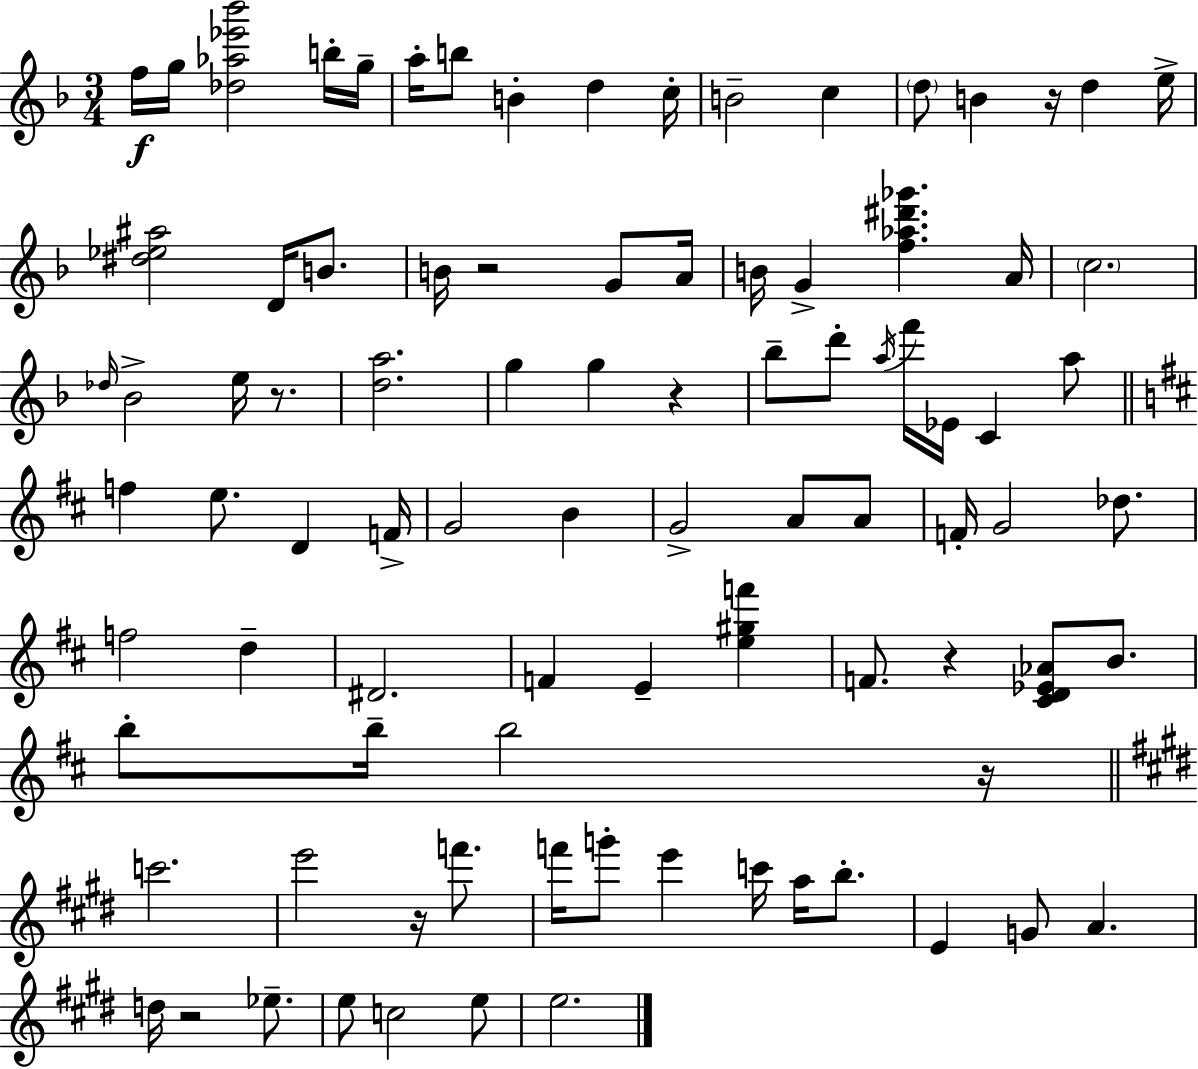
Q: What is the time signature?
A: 3/4